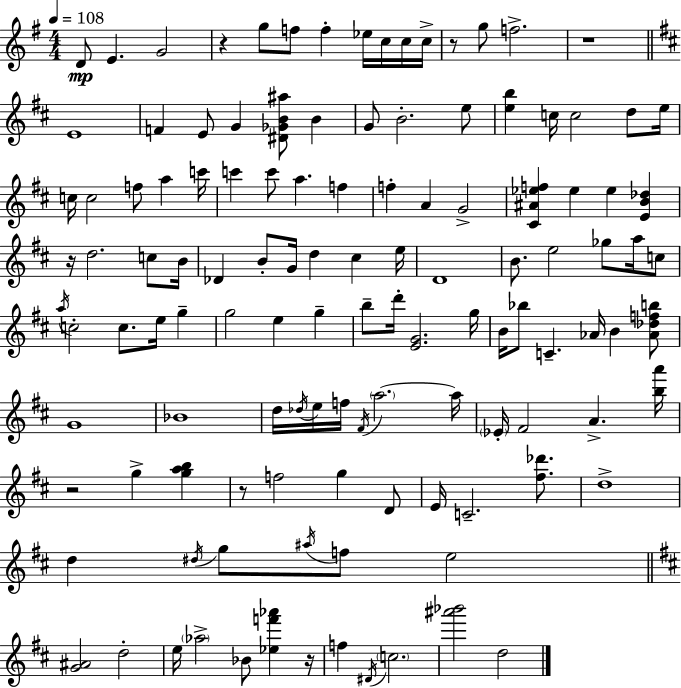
X:1
T:
M:4/4
L:1/8
Q:1/4=108
K:G
!mp!D E3 G4 | z2 g =f .=f2 _e/2 c/2 c/2 !accent!c/2 | z g !accent!=f6 | z8 ||
K:D
E8 | =F2 E G2 [^D_GB^a] B2 | G .B6 e | [eb]2 =c/2 =c4 d e/2 |
=c/2 =c4 =f a2 =c'/2 | =c'2 =c' a3 =f2 | .=f2 A2 !accent!G4 | [C^A_e=f]2 _e2 _e2 [=EB_d]2 |
z/2 d6 =c B/2 | _D2 .B G/2 =d2 c2 e/2 | D8 | B3/2 e4 _g a/2 =c |
{/a/2} .=c4 =c3/2 e/2 !tenuto!g2 | g4 e2 !tenuto!g2 | !tenuto!b .d'/2 [EG]6 g/2 | B/2 _b !tenuto!=C3 _A/2 =B2 [_A_d=f=b] |
G8 | _B8 | d/2 {/_d/2} e/2 =f/2 {/^F/2} a6- a/2 | ._E/2 F4 !accent!A3 [ba']/2 |
z4 !accent!g2 [gab]2 | z =f4 g2 D | E/2 !tenuto!=C6 [f_d']3/2 | !accent!d8 |
d2 {/^d/2} g {/^a/2} =f e4 ||
K:D
[G^A]4 .d4 | e/2 !accent!_a4 _B [_e=f'_a']2 z/2 | =f2 {/^D/2} =c6 | [^a'_b']4 d4 |]